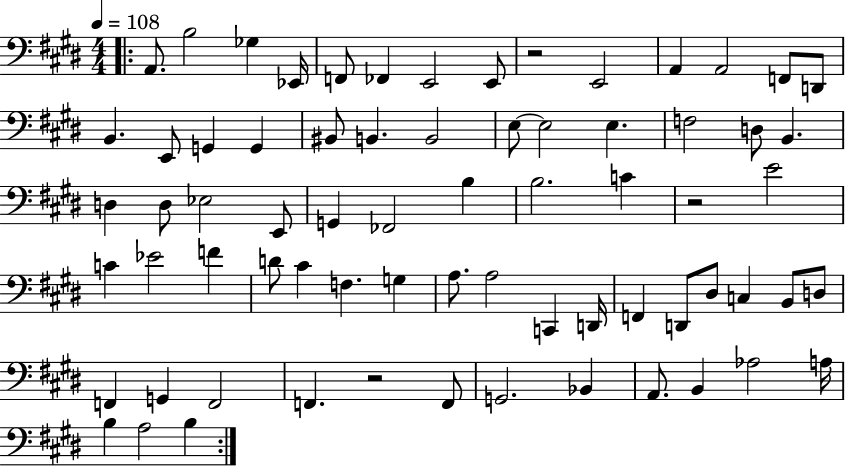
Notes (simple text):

A2/e. B3/h Gb3/q Eb2/s F2/e Fb2/q E2/h E2/e R/h E2/h A2/q A2/h F2/e D2/e B2/q. E2/e G2/q G2/q B#2/e B2/q. B2/h E3/e E3/h E3/q. F3/h D3/e B2/q. D3/q D3/e Eb3/h E2/e G2/q Fb2/h B3/q B3/h. C4/q R/h E4/h C4/q Eb4/h F4/q D4/e C#4/q F3/q. G3/q A3/e. A3/h C2/q D2/s F2/q D2/e D#3/e C3/q B2/e D3/e F2/q G2/q F2/h F2/q. R/h F2/e G2/h. Bb2/q A2/e. B2/q Ab3/h A3/s B3/q A3/h B3/q